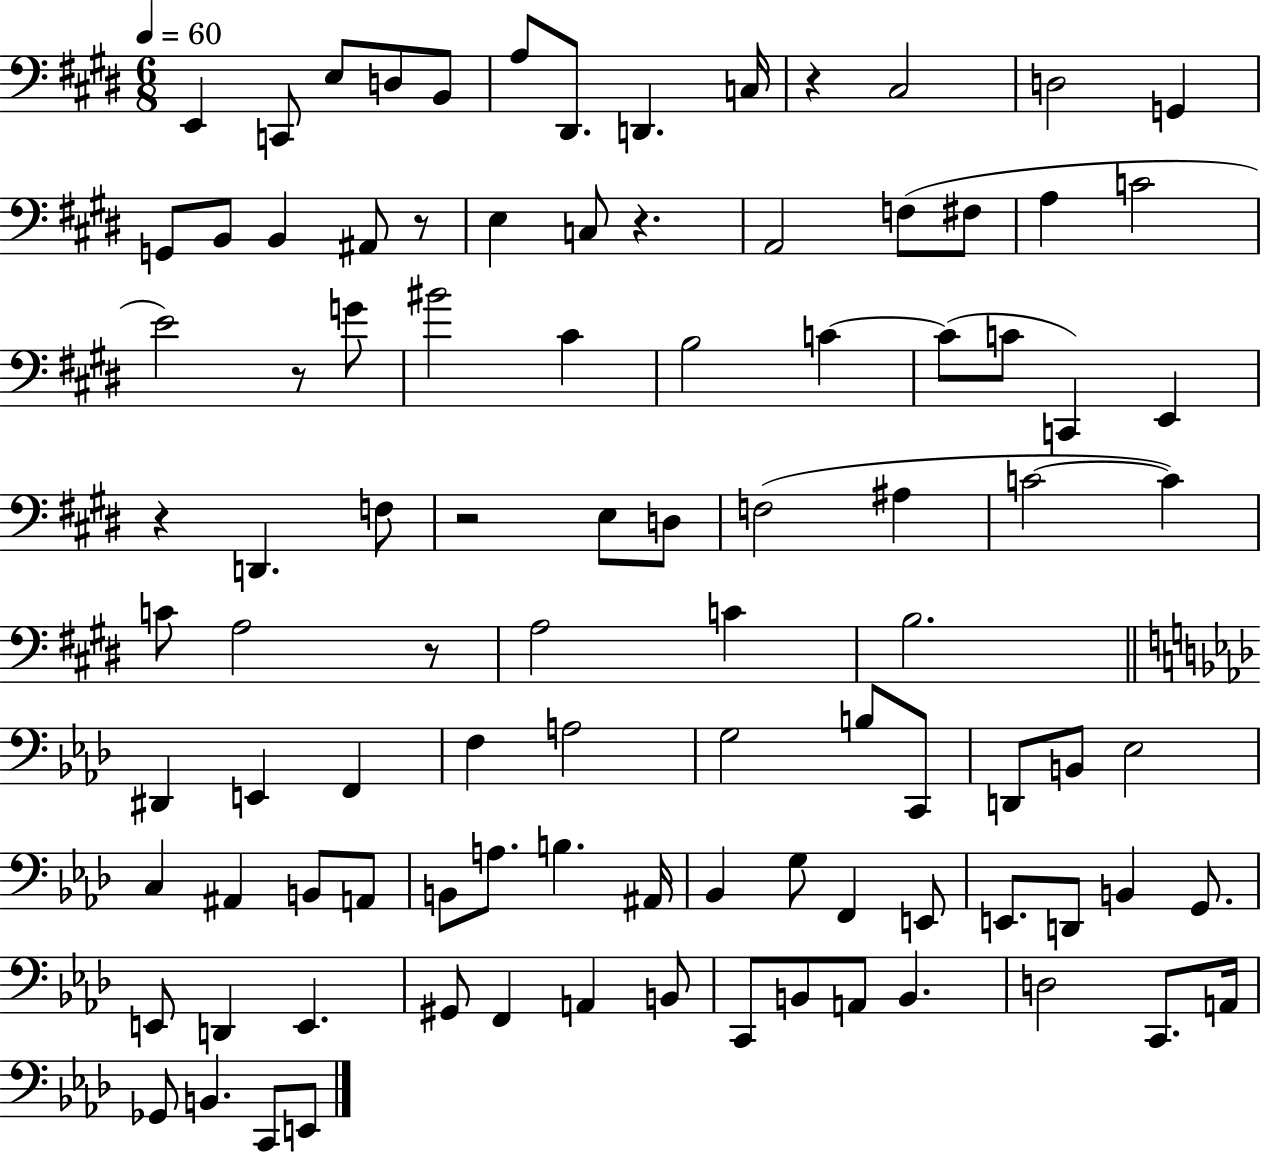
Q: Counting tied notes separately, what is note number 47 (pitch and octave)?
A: D#2